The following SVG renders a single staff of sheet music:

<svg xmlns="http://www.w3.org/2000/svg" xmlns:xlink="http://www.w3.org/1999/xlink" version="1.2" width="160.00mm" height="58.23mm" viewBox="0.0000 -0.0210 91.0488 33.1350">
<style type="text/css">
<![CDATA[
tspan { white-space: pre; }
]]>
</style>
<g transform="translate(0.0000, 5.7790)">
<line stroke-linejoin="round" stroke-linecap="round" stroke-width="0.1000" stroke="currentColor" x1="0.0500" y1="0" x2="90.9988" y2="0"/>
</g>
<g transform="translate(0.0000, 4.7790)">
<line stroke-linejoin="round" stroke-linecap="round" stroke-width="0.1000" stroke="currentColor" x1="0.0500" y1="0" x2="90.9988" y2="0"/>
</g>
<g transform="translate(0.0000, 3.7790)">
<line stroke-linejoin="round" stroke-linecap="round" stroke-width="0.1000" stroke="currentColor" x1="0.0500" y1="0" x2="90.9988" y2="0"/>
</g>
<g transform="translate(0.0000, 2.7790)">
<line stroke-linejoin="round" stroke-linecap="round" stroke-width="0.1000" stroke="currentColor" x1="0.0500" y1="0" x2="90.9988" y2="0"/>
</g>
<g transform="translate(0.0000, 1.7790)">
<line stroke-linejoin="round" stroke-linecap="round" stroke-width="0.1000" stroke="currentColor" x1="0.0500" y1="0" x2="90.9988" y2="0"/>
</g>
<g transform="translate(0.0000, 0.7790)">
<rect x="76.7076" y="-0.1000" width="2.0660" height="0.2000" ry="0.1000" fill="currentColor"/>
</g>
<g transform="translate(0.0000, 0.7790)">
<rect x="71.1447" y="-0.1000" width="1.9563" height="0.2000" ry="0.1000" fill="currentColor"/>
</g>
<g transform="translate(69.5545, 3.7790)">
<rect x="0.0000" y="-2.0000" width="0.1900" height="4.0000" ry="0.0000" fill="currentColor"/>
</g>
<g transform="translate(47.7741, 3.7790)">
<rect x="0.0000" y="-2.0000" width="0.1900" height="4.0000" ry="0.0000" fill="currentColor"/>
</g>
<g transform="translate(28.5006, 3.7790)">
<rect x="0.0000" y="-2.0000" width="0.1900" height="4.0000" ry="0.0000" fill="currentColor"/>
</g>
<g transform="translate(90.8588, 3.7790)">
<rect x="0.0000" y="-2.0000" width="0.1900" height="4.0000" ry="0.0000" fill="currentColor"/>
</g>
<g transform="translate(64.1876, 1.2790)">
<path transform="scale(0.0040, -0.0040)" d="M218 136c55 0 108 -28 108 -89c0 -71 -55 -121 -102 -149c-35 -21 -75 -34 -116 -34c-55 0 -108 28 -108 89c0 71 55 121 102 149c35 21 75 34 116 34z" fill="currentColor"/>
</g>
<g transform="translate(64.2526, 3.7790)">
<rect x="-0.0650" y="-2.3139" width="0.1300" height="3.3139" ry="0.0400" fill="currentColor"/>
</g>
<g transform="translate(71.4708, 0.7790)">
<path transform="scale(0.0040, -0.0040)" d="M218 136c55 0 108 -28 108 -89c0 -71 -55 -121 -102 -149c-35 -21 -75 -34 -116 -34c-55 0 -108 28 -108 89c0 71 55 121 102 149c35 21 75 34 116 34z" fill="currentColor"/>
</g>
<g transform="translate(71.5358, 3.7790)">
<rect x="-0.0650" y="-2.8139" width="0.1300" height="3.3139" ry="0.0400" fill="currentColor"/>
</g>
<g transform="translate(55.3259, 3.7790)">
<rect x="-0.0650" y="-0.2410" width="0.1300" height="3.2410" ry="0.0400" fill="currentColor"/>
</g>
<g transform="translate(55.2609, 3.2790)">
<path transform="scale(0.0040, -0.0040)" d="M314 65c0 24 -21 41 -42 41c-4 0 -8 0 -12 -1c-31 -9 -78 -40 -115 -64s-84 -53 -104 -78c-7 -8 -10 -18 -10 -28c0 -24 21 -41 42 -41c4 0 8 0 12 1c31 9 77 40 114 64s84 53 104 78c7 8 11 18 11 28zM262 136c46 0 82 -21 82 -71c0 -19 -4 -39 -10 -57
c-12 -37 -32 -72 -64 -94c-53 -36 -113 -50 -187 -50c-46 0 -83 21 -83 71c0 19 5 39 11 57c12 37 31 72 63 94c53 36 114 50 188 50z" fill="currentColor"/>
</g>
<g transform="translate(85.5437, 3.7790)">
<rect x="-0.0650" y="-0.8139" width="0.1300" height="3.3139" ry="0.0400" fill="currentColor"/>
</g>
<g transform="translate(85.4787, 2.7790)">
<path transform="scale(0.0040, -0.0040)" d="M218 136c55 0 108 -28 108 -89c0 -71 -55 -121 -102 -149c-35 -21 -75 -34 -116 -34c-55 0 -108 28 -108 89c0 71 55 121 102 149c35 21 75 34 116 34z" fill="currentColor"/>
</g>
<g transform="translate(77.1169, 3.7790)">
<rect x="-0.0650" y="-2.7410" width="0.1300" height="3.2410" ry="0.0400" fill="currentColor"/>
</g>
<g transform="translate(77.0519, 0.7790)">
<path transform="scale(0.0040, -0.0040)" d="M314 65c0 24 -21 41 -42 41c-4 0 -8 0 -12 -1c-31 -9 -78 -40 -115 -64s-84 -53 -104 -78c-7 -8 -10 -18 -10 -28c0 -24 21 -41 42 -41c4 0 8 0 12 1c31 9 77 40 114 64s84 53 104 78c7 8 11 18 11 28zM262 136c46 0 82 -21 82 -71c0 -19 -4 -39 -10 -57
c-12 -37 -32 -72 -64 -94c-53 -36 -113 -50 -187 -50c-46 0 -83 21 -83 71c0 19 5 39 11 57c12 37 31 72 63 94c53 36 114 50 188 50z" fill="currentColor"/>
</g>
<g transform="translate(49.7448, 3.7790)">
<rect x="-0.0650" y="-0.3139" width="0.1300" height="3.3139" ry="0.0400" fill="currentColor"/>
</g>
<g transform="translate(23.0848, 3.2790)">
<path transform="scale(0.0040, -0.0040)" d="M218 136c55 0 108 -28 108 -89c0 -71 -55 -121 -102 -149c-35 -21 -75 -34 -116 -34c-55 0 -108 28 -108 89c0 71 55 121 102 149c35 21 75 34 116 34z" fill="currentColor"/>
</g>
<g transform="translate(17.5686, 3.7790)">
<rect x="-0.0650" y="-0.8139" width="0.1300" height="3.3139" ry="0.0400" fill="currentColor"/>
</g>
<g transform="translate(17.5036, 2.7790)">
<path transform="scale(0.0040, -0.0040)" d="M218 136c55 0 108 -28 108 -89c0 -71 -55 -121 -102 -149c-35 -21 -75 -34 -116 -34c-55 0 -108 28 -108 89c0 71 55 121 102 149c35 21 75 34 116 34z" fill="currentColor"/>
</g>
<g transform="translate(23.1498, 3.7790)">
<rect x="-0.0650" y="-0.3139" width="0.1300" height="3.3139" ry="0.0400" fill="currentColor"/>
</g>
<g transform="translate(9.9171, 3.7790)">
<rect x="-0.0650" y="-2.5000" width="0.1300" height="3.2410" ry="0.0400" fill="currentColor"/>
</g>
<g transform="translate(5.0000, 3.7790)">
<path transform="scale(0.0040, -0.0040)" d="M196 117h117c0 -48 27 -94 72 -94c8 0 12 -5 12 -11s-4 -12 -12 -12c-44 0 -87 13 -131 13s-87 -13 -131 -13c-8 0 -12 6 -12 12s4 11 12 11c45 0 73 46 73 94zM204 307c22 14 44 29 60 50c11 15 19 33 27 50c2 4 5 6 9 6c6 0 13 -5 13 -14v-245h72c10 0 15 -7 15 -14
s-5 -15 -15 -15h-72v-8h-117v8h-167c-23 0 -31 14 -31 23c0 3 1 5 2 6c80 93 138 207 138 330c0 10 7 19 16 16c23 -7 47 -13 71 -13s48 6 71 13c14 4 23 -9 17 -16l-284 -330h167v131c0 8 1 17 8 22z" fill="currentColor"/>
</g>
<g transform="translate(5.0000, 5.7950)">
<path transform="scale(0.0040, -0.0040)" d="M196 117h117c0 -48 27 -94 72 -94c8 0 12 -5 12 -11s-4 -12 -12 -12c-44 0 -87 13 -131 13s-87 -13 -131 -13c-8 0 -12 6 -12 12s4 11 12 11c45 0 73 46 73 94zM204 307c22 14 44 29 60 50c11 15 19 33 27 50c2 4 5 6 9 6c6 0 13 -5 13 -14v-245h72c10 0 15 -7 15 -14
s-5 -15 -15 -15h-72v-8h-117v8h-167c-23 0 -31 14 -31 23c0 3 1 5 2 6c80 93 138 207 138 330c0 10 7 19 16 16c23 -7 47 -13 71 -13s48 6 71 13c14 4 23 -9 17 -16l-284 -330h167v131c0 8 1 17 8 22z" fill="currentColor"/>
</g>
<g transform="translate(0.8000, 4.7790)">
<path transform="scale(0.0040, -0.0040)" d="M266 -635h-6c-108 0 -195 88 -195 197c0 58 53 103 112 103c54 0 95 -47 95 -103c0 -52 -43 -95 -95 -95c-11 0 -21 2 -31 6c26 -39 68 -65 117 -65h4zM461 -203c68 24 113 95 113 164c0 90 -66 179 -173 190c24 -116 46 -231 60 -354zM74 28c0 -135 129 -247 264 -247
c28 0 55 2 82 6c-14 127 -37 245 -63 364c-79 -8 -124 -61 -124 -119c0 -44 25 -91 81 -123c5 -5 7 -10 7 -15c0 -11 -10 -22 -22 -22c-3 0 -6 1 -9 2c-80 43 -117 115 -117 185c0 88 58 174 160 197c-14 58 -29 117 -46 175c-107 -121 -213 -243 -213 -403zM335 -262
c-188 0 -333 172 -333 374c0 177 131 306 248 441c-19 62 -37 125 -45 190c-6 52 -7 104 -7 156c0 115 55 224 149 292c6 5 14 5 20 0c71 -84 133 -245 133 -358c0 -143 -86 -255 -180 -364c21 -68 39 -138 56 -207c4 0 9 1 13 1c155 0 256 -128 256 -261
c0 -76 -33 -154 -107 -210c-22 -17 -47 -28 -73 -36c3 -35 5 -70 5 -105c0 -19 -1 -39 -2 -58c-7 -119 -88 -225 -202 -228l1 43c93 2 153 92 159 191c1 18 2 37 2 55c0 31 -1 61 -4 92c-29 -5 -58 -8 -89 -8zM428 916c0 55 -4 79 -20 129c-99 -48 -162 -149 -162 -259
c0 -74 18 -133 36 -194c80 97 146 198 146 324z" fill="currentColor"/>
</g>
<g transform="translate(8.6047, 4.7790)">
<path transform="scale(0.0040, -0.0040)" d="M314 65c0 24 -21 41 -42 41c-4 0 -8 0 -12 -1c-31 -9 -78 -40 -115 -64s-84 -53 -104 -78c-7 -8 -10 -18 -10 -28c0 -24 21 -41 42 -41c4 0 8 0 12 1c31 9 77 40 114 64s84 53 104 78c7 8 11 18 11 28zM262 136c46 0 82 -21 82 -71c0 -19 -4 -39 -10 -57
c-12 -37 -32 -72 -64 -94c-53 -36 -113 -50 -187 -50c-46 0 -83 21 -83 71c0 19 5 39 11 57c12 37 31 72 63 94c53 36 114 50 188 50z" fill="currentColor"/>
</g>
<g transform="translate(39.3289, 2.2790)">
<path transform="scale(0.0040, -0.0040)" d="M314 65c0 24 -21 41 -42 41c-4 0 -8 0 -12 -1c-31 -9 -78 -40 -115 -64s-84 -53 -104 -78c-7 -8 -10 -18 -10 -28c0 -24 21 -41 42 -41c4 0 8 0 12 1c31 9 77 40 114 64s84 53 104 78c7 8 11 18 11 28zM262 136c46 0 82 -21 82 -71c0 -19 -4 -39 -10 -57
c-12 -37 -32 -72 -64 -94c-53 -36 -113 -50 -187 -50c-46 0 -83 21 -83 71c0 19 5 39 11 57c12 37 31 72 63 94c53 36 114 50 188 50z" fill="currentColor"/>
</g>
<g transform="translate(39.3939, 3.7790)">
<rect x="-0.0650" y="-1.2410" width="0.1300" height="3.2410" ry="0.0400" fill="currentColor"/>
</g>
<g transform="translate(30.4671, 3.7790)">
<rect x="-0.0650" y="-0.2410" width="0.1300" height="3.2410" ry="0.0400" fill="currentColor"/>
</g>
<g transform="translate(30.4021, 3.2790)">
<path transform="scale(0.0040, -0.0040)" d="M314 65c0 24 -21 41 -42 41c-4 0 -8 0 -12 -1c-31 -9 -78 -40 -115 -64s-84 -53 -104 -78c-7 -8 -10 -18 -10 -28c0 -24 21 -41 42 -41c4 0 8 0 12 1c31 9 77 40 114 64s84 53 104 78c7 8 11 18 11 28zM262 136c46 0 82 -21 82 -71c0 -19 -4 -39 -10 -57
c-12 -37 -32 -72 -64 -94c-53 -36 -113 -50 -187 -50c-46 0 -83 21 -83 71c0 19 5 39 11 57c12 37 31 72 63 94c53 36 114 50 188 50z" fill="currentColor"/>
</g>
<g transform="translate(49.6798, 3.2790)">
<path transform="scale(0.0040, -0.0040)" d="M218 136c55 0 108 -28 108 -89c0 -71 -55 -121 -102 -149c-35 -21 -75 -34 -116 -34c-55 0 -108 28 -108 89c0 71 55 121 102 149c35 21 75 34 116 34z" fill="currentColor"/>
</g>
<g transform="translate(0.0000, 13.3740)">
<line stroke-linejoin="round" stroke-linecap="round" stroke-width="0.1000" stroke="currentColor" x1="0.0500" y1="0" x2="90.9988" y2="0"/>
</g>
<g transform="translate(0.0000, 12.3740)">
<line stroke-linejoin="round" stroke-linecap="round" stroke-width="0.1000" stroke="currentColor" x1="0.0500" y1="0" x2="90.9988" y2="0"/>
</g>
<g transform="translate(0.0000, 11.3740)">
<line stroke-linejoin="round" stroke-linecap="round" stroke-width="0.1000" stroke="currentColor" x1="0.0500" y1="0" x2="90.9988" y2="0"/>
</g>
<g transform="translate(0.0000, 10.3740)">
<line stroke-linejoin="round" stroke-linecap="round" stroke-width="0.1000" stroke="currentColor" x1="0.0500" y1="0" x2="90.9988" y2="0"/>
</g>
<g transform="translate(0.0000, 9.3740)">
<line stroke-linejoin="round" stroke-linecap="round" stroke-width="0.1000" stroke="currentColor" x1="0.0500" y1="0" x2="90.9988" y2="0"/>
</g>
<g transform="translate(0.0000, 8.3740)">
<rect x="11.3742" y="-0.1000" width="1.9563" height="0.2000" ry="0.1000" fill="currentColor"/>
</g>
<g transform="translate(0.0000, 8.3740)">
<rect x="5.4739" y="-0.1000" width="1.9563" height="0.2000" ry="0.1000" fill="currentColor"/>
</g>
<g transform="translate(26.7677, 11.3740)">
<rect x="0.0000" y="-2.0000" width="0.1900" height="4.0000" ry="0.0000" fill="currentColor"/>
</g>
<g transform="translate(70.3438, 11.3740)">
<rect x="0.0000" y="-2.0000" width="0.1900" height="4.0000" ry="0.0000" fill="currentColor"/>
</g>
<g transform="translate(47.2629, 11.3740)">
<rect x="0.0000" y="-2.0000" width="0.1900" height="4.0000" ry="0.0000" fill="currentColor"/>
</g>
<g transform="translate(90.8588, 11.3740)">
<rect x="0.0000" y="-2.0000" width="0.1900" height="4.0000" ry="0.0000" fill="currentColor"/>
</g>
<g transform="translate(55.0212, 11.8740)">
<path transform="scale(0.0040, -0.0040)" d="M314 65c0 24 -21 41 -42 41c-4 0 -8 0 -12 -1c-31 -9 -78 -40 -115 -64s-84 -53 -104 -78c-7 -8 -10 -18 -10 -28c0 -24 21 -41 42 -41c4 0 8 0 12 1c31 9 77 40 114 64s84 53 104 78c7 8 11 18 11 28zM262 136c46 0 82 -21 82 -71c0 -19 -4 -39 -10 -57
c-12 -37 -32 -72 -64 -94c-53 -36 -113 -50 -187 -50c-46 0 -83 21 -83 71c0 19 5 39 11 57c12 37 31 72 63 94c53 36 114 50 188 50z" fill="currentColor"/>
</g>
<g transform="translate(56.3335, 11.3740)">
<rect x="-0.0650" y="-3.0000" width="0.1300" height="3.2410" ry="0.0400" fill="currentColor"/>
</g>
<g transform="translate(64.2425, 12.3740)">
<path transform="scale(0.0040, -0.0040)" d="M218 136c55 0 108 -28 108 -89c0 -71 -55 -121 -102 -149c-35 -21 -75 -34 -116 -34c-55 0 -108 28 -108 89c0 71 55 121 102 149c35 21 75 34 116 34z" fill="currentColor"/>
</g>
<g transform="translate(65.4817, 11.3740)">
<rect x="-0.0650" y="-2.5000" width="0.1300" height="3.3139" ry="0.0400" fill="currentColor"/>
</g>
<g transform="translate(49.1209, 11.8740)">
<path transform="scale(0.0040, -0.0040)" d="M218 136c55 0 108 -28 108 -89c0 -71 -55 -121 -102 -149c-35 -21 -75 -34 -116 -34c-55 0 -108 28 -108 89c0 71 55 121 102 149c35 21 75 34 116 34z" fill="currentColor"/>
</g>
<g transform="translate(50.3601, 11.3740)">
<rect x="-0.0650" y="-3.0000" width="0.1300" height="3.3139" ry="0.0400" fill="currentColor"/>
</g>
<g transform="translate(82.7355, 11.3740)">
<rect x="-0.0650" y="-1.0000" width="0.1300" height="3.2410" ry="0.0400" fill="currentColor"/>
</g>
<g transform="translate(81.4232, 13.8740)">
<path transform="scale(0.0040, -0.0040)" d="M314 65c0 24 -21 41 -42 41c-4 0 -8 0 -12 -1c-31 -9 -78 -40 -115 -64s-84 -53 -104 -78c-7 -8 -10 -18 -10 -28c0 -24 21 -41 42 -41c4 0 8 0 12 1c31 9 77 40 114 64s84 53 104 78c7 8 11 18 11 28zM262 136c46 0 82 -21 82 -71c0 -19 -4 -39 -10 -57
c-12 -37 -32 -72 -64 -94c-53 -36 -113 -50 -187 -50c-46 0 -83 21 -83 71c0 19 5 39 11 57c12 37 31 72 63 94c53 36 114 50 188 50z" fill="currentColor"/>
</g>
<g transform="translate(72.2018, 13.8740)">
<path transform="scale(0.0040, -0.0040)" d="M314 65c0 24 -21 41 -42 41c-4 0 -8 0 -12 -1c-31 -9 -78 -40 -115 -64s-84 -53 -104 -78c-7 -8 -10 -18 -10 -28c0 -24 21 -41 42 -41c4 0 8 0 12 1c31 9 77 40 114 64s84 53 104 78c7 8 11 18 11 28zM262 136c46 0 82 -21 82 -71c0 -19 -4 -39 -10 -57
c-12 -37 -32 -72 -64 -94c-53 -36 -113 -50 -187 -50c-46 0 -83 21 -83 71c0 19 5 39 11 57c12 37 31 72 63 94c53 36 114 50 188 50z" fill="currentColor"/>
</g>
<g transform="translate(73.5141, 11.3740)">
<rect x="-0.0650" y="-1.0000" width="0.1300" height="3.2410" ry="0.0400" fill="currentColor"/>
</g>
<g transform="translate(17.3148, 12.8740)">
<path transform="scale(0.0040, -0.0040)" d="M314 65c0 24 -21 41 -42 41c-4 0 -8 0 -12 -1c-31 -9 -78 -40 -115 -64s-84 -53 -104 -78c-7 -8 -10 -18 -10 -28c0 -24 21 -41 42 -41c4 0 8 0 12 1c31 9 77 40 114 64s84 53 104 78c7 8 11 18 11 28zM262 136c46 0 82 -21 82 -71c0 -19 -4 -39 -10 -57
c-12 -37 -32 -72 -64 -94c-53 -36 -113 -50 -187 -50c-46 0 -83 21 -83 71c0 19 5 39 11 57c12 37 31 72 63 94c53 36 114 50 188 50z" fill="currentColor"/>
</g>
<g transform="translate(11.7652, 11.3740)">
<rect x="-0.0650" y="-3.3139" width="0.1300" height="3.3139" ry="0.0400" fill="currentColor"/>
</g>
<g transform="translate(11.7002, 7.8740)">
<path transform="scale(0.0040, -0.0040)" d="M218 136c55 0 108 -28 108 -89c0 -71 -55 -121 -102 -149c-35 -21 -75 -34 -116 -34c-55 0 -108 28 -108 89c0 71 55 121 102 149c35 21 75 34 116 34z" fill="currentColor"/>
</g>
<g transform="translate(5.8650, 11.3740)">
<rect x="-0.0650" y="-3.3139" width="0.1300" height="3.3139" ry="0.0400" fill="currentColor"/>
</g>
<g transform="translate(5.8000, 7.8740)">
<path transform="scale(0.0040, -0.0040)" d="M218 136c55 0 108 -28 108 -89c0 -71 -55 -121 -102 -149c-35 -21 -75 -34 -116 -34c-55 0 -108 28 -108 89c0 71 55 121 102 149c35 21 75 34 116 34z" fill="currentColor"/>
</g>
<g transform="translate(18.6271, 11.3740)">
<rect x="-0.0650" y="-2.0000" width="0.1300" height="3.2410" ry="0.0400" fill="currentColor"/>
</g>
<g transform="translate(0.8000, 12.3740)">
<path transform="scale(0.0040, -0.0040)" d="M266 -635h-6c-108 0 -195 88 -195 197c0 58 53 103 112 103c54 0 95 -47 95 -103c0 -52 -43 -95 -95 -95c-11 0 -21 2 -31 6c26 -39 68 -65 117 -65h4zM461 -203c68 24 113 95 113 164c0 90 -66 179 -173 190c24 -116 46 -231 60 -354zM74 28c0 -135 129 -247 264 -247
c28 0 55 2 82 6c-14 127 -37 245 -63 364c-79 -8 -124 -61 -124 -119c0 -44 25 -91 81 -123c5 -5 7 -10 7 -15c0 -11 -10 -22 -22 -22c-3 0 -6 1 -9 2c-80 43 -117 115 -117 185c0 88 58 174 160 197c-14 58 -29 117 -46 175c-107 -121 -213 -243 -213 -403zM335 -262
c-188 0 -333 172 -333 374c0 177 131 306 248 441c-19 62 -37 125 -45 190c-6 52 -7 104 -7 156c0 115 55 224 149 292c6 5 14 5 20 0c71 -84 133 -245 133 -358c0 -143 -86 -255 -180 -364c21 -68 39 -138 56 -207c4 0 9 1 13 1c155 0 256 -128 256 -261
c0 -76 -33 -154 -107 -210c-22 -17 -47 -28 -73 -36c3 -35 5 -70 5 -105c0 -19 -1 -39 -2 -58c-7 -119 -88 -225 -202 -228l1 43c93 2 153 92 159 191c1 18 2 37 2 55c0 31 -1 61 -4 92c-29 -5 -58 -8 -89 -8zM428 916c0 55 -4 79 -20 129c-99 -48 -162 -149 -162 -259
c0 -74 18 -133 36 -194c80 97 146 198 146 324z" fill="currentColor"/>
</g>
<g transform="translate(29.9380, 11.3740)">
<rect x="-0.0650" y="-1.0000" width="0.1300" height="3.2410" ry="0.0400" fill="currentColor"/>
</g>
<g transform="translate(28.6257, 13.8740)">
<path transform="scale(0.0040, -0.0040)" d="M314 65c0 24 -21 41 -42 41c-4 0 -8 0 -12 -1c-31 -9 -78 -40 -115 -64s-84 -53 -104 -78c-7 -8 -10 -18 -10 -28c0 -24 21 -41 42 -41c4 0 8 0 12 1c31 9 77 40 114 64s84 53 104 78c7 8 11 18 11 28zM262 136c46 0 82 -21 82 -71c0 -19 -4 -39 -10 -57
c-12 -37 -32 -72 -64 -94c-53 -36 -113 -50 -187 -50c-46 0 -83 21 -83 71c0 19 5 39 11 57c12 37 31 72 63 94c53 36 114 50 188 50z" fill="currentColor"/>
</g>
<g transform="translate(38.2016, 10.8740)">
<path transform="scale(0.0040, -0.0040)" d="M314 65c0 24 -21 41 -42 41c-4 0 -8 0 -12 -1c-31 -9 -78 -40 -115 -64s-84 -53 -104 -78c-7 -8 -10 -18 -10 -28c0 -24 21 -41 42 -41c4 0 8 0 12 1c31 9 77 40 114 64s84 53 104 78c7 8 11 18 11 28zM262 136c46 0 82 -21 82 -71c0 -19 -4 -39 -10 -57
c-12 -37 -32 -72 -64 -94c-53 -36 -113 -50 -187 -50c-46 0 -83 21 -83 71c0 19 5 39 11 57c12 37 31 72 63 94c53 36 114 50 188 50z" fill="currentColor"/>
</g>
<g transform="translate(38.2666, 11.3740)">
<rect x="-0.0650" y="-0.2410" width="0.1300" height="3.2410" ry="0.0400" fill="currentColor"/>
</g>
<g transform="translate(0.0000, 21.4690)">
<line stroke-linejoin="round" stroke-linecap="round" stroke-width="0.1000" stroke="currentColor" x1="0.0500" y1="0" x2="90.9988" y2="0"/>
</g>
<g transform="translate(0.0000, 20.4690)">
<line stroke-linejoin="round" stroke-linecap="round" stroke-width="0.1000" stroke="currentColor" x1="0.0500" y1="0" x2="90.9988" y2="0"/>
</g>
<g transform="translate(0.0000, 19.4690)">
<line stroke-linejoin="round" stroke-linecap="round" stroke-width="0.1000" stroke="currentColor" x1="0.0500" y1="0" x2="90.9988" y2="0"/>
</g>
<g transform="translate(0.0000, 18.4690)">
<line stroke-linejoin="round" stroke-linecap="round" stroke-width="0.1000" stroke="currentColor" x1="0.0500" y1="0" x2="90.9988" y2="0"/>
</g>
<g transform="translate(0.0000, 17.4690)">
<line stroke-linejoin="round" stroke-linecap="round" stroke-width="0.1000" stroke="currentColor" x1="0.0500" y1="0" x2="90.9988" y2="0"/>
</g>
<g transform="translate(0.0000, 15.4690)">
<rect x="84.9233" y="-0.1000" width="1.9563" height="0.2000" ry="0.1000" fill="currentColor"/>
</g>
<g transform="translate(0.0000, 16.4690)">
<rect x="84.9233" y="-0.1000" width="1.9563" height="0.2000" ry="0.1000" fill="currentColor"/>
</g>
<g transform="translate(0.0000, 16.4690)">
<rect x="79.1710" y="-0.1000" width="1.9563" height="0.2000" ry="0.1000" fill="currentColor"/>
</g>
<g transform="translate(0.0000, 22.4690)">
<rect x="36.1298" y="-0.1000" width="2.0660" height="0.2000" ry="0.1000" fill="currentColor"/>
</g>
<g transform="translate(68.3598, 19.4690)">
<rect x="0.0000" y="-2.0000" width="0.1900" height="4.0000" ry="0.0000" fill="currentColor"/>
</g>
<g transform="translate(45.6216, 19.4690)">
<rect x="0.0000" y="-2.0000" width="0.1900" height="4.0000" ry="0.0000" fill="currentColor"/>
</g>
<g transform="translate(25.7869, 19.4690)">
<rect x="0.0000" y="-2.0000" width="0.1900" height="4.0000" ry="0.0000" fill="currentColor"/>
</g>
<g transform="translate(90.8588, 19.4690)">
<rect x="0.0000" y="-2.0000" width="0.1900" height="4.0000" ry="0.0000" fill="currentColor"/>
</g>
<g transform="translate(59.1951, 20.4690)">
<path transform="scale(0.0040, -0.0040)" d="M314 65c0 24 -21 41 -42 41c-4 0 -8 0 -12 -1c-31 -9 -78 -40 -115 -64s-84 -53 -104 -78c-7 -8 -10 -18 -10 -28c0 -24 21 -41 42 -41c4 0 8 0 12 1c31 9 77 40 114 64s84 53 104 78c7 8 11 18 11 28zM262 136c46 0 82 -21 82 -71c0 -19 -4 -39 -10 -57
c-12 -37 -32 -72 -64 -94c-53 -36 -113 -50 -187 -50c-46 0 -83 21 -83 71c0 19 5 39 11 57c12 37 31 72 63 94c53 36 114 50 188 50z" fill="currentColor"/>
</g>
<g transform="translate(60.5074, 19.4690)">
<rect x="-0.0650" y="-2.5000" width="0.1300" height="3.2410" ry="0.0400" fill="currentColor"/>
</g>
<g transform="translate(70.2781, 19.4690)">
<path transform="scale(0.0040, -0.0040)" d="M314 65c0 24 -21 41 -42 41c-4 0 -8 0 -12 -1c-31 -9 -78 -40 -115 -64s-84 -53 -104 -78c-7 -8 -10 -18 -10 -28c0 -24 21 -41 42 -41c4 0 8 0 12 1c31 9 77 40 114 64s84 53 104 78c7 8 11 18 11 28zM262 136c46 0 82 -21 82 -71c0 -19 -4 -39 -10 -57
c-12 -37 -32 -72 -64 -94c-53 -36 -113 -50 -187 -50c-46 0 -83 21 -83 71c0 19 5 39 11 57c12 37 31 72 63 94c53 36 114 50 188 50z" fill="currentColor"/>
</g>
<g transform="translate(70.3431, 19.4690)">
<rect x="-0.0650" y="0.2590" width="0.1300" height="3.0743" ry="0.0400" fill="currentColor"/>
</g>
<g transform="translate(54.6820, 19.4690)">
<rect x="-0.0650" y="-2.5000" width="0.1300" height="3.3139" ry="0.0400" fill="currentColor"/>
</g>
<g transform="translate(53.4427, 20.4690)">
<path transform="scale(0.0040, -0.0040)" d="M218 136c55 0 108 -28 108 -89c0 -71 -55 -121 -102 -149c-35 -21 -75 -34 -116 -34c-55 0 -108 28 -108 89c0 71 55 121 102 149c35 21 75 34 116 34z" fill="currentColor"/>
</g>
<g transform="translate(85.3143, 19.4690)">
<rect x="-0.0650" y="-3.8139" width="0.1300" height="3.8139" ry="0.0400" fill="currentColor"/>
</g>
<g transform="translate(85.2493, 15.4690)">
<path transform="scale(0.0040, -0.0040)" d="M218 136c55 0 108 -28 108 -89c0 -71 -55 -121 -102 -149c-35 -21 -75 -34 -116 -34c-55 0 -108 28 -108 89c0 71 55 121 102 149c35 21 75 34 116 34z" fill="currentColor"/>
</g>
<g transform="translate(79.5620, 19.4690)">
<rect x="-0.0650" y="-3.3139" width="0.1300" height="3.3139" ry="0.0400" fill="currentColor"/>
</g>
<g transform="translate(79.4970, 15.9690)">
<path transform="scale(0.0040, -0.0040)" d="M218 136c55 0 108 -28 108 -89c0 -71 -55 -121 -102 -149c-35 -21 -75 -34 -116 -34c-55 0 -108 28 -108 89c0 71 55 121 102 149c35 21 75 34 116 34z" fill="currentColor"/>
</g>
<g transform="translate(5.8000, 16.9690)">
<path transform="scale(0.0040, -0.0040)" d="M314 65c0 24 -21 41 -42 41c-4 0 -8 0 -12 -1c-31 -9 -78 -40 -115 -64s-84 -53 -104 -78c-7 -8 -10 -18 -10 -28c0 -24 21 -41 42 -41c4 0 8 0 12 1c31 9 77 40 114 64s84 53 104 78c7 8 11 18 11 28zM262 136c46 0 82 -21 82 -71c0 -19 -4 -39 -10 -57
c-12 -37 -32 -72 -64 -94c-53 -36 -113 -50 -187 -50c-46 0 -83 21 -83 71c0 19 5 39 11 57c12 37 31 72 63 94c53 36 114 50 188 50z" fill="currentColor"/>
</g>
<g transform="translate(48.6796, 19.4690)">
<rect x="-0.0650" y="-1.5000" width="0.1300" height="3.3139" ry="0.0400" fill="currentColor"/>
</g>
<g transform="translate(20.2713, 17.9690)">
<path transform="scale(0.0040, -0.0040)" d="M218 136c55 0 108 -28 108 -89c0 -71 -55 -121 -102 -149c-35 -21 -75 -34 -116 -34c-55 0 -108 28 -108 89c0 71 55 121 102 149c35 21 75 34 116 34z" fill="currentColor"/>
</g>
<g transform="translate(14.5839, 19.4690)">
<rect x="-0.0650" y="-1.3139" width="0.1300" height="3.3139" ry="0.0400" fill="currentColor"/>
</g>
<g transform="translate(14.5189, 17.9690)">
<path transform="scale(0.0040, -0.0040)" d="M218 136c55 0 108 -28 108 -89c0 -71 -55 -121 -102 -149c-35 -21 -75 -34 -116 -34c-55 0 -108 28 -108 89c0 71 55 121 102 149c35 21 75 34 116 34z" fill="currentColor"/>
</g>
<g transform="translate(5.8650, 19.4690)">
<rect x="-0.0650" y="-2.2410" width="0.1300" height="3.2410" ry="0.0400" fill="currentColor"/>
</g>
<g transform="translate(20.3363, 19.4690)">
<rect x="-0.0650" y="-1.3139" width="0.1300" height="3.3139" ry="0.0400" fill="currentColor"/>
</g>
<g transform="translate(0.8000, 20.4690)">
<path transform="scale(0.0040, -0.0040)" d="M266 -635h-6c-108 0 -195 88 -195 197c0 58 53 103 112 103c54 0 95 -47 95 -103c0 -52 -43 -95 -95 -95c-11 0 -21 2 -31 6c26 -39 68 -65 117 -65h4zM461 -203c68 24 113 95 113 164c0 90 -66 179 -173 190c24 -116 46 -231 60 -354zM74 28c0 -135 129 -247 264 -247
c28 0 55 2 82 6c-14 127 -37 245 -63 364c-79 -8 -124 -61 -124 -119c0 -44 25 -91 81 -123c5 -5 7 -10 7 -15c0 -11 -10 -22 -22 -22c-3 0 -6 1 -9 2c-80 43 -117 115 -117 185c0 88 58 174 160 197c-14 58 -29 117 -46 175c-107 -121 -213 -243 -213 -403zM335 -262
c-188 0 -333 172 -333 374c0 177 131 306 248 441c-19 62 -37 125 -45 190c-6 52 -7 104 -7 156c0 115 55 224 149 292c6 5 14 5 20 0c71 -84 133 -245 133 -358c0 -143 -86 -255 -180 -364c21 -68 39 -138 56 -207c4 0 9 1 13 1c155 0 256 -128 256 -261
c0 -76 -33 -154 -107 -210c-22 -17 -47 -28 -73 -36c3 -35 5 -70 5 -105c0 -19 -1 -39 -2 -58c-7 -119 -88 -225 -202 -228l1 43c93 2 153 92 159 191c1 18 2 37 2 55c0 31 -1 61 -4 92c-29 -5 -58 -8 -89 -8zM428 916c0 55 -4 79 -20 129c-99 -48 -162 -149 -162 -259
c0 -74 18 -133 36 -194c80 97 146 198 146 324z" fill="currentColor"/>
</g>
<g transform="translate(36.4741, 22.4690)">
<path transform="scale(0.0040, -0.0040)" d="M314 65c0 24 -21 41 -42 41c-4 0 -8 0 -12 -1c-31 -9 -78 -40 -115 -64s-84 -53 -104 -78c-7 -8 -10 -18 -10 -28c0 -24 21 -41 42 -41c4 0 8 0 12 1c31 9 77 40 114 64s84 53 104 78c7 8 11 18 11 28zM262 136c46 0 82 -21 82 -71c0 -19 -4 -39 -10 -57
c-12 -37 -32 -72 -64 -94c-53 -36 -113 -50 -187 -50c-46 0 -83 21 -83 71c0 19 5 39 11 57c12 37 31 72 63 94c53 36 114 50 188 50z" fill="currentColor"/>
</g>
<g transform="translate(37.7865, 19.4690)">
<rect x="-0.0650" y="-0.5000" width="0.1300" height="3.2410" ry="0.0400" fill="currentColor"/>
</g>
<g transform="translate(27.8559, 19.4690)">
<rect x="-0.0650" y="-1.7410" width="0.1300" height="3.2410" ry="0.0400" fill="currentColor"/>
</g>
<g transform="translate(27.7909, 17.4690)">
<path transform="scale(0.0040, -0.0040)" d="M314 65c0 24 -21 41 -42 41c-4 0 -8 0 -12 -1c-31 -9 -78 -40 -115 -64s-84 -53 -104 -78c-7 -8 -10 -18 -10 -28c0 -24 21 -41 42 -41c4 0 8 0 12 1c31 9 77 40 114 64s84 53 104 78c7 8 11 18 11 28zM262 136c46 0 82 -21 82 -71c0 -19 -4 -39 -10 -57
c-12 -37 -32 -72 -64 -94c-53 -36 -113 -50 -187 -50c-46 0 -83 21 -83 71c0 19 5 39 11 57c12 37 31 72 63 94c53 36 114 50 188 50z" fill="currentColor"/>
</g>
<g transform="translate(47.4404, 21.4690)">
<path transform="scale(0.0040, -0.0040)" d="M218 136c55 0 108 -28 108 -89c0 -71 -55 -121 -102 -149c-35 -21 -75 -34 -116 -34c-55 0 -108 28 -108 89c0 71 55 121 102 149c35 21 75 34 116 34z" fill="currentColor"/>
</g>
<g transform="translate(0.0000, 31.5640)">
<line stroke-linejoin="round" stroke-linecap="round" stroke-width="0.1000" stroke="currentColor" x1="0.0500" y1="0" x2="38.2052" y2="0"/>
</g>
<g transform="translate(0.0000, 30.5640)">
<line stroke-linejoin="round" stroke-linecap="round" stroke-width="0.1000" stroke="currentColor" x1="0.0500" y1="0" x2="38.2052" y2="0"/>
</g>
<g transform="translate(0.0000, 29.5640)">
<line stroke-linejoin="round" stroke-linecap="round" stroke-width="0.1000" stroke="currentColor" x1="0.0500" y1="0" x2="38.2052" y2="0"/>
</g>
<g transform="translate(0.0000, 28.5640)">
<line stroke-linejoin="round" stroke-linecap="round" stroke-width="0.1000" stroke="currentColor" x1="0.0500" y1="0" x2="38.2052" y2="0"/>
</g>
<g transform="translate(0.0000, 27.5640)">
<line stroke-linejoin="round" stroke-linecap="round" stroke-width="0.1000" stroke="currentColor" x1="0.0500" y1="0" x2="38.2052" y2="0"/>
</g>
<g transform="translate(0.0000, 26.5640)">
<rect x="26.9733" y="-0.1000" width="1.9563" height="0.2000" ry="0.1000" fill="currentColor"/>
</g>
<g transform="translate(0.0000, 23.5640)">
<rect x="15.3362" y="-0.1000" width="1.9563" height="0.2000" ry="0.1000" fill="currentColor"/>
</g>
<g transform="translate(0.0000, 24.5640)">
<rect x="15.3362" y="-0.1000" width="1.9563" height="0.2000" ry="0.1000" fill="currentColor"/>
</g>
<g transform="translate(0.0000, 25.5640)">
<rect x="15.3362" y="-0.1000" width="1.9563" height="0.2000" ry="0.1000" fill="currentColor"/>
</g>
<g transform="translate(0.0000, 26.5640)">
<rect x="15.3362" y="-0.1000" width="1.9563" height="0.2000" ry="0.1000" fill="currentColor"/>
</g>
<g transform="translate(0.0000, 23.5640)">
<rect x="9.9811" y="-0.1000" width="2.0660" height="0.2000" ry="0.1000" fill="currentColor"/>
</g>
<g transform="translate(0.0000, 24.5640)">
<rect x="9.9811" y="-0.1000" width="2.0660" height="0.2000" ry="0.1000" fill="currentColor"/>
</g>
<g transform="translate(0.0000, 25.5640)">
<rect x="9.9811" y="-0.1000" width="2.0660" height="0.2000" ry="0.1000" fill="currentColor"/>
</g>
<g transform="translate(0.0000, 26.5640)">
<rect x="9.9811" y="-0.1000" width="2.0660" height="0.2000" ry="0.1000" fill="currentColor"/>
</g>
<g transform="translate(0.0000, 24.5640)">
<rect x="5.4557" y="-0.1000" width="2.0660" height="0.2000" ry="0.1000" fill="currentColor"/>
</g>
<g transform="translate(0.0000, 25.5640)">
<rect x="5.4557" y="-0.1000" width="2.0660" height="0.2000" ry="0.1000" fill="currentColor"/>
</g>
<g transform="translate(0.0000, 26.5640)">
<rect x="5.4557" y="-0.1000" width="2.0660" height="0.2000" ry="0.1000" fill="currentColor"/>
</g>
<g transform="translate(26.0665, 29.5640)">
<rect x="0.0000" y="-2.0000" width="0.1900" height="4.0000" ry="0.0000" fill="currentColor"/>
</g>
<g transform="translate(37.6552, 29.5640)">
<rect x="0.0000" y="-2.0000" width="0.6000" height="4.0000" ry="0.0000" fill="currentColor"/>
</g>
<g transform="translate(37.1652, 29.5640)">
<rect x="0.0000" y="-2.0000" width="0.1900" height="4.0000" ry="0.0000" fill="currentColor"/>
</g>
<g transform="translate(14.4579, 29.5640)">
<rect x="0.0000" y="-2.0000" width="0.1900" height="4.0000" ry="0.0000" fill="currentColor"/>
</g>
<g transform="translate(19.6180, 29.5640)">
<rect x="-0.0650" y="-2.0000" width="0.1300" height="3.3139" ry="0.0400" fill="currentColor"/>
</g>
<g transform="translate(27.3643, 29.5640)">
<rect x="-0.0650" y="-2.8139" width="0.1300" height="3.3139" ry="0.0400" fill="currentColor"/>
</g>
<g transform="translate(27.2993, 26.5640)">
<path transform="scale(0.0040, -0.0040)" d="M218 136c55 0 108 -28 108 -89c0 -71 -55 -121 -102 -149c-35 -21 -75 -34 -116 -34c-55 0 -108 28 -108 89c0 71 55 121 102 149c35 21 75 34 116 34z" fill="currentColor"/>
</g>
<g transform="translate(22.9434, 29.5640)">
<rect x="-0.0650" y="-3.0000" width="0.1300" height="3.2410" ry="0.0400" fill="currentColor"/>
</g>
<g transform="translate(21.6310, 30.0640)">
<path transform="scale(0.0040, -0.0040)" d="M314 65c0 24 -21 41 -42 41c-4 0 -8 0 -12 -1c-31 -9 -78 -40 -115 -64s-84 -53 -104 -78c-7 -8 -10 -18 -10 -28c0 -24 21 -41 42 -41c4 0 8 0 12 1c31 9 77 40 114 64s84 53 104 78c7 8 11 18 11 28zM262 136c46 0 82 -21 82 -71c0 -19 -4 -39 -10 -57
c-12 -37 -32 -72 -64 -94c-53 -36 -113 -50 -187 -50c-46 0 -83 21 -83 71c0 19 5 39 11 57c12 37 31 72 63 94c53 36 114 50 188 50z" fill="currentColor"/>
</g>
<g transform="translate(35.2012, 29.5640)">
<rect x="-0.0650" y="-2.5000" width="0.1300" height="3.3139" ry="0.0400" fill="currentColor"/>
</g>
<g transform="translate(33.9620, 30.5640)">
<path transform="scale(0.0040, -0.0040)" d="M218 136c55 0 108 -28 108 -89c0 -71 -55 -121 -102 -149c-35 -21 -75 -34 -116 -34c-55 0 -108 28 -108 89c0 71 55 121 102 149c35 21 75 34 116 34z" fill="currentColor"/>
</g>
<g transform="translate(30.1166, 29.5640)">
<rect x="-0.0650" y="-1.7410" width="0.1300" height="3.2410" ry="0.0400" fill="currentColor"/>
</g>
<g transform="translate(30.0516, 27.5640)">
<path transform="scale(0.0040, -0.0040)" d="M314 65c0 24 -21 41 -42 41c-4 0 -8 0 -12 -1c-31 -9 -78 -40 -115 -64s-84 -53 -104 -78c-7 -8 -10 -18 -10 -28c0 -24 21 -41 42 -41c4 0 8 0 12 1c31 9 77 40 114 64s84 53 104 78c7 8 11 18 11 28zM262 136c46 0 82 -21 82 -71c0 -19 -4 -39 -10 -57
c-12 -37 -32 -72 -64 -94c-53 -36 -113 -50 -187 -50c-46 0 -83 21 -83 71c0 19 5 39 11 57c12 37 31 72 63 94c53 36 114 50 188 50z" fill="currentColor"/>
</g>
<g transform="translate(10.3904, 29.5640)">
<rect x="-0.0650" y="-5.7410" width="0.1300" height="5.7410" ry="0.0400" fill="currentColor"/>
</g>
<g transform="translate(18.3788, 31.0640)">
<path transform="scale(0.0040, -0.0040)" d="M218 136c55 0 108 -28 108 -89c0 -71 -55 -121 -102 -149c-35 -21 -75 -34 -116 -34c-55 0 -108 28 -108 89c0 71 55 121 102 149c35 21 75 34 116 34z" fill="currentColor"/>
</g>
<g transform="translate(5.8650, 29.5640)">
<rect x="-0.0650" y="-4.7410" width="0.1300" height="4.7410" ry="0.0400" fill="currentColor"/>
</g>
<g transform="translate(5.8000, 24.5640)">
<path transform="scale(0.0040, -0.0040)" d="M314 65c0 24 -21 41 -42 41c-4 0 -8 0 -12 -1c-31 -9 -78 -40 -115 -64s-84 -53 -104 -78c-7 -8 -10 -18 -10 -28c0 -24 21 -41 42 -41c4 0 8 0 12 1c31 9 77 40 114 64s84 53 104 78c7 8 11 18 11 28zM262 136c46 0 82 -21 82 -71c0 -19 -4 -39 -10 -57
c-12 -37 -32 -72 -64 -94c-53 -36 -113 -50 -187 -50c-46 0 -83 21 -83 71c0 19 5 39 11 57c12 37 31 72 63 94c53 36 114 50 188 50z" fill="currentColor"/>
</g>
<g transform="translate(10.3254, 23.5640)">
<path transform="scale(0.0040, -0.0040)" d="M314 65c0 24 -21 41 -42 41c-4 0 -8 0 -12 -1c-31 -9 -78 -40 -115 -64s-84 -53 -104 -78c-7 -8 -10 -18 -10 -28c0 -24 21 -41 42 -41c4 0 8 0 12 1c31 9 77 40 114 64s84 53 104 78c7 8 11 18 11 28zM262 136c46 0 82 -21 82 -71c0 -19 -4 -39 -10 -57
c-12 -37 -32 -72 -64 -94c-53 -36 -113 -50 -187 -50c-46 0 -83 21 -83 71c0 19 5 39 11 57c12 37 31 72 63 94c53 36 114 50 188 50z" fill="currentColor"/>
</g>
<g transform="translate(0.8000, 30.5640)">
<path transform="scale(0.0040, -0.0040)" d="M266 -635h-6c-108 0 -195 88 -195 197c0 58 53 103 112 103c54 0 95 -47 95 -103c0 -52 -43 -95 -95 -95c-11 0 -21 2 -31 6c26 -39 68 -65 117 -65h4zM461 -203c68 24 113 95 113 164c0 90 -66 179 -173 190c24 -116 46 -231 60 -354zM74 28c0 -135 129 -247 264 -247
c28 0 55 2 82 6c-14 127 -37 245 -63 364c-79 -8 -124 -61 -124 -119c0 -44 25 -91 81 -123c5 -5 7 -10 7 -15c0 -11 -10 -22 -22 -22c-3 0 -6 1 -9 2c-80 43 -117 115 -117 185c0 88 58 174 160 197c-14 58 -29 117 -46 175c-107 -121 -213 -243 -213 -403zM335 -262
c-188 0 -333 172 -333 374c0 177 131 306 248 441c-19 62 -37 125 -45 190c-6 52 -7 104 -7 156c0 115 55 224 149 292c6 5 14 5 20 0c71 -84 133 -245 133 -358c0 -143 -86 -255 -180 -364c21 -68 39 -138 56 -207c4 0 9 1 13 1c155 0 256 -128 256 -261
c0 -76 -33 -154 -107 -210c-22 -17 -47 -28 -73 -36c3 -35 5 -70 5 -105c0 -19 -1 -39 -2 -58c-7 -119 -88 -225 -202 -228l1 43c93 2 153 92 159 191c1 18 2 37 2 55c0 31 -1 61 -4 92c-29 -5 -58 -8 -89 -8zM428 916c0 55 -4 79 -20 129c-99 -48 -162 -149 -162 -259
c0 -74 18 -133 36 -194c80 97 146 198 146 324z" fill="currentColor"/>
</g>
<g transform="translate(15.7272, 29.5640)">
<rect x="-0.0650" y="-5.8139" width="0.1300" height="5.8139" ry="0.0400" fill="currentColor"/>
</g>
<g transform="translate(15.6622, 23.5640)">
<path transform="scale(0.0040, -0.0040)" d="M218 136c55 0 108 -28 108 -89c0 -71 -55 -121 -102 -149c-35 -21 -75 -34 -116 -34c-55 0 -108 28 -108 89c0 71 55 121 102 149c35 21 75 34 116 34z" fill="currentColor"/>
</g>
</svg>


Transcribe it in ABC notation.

X:1
T:
M:4/4
L:1/8
K:C
G4 d2 c2 | c4 e4 | c2 c4 g2 | a2 a4 d2 |
b2 b2 F4 | D4 c4 | A2 A4 G2 | D4 D4 |
g4 e2 e2 | f4 C4 | E2 G2 G4 | B4 b2 c'2 |
e'4 g'4 | g'2 F2 A4 | a2 f4 G2 |]